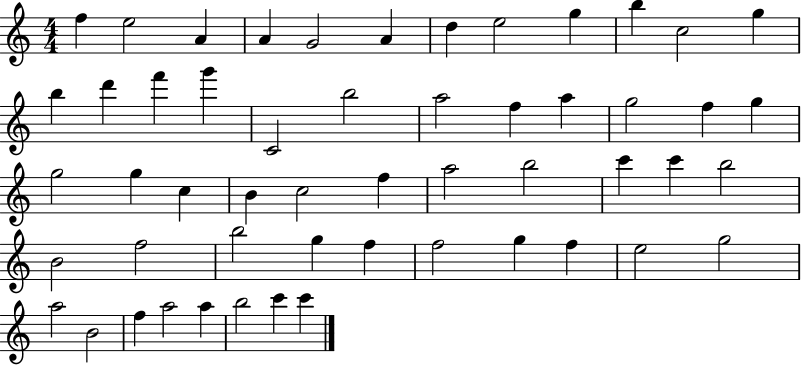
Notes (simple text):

F5/q E5/h A4/q A4/q G4/h A4/q D5/q E5/h G5/q B5/q C5/h G5/q B5/q D6/q F6/q G6/q C4/h B5/h A5/h F5/q A5/q G5/h F5/q G5/q G5/h G5/q C5/q B4/q C5/h F5/q A5/h B5/h C6/q C6/q B5/h B4/h F5/h B5/h G5/q F5/q F5/h G5/q F5/q E5/h G5/h A5/h B4/h F5/q A5/h A5/q B5/h C6/q C6/q